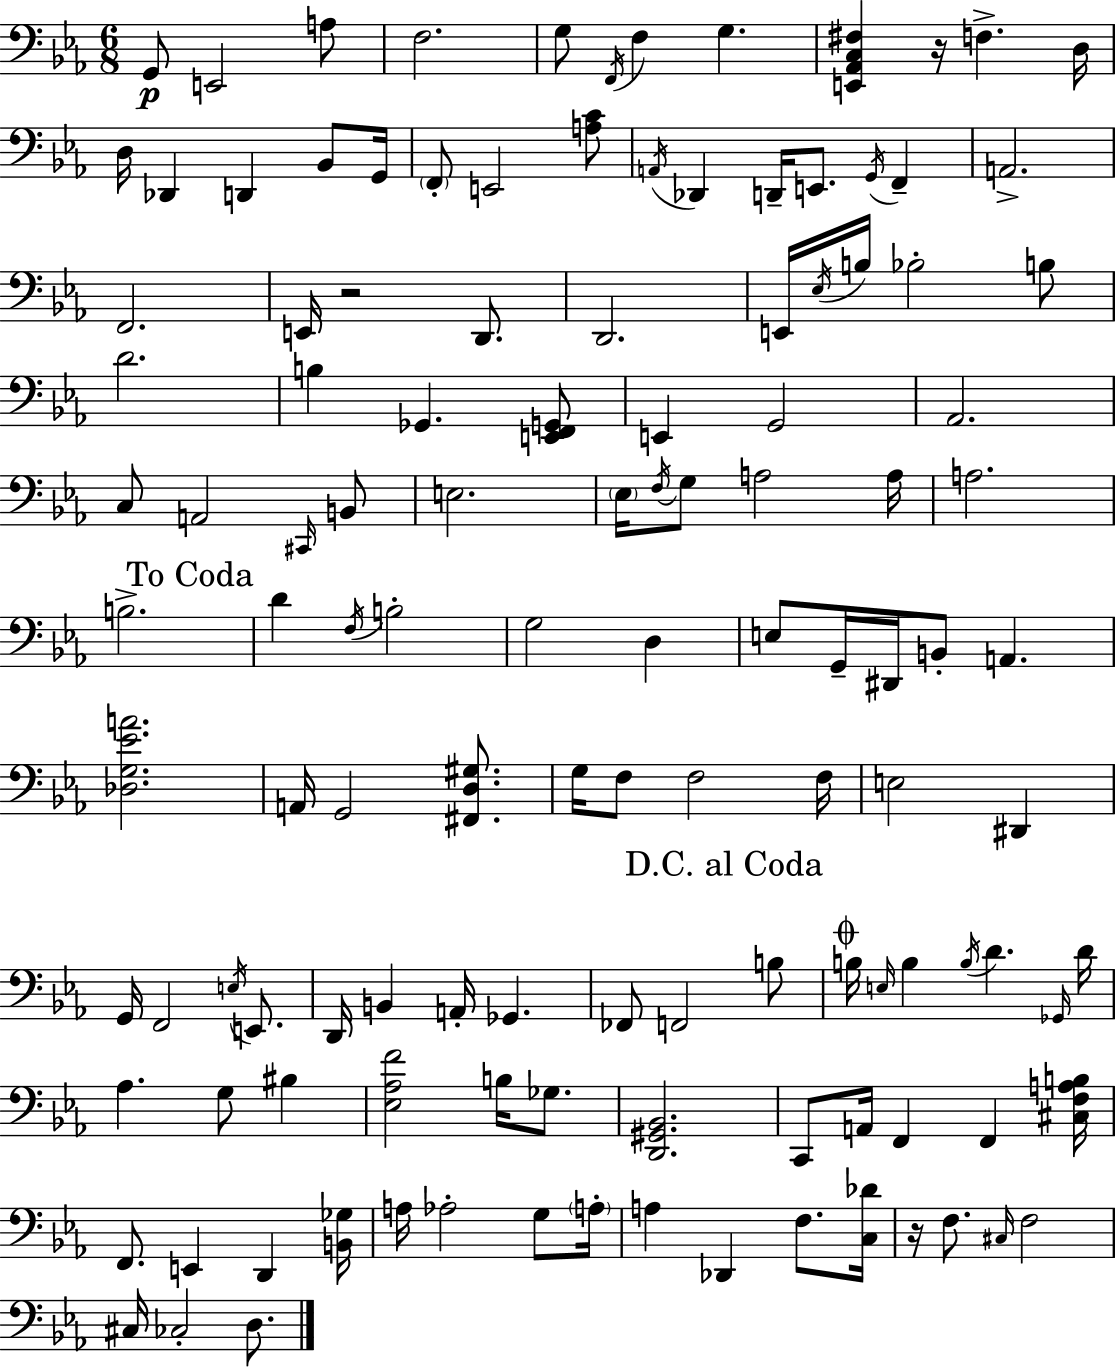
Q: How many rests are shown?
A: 3